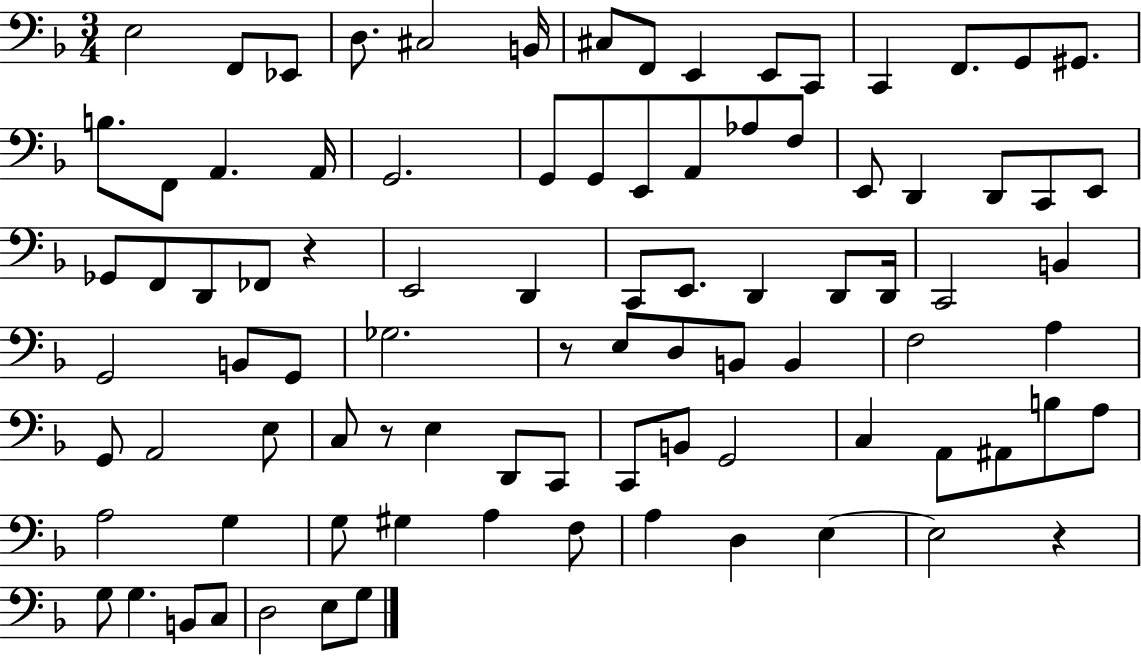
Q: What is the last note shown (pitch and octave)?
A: G3